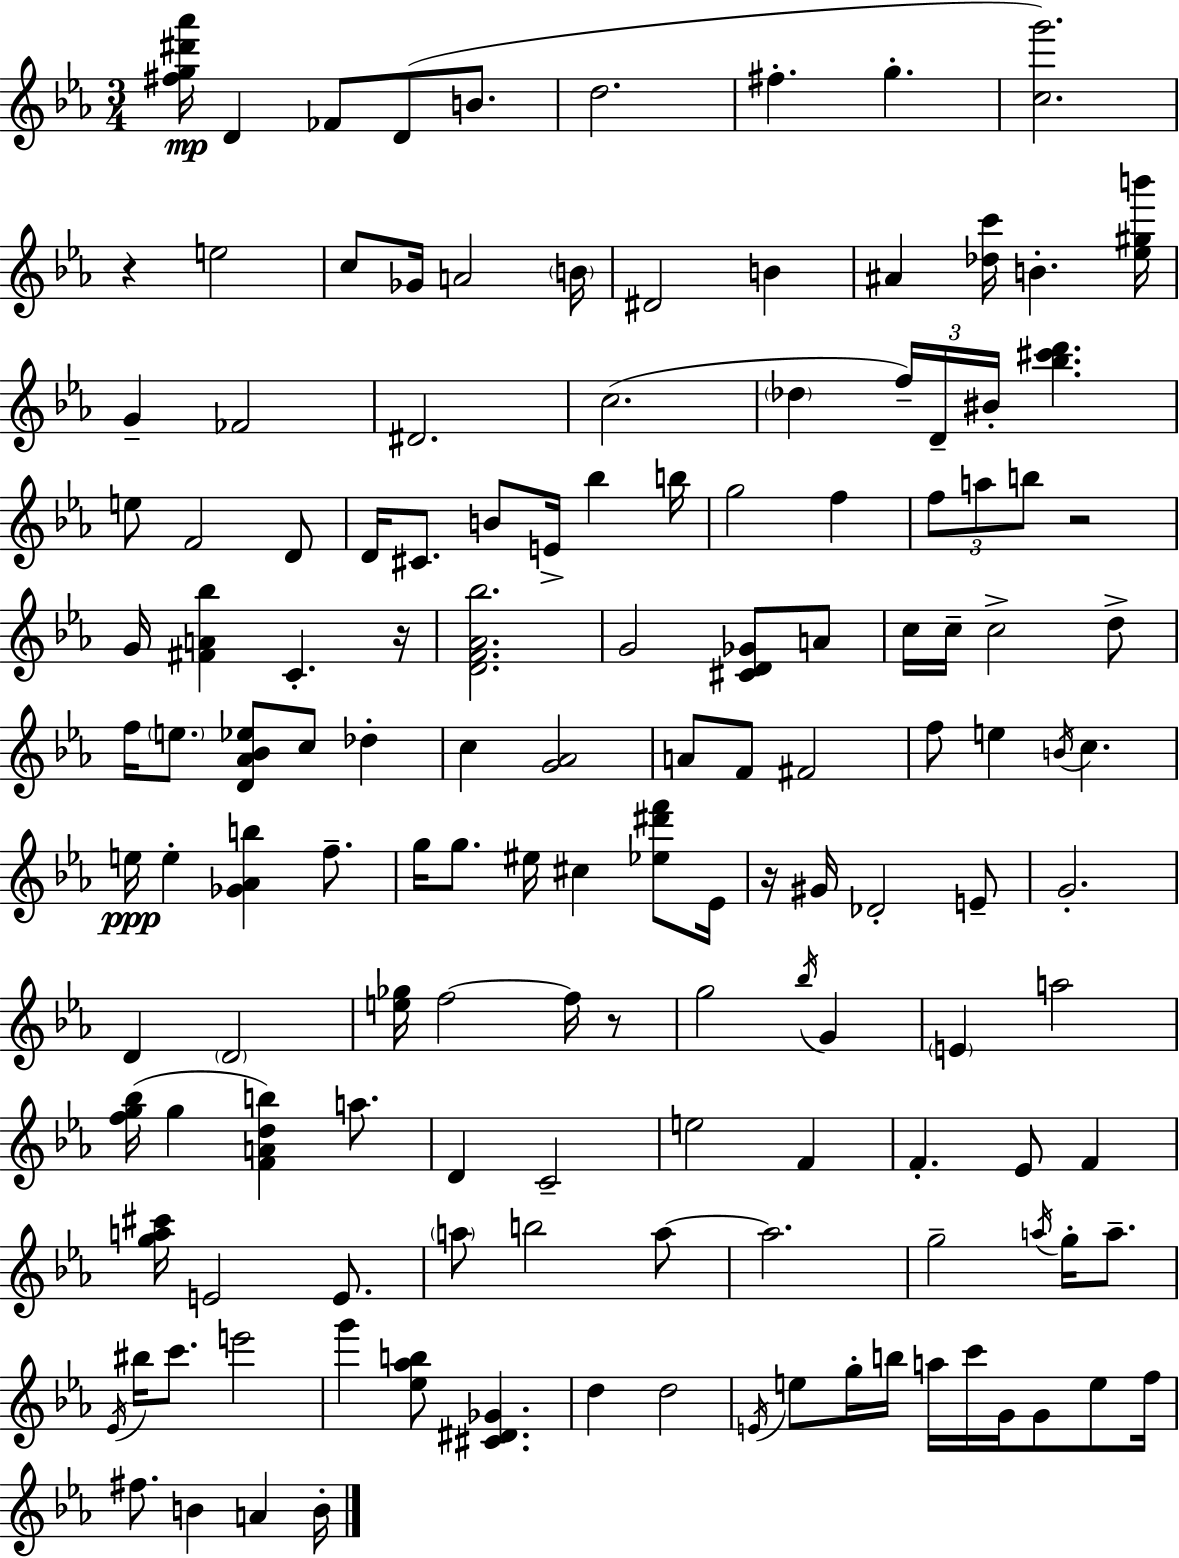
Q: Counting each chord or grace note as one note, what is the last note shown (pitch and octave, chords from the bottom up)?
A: B4